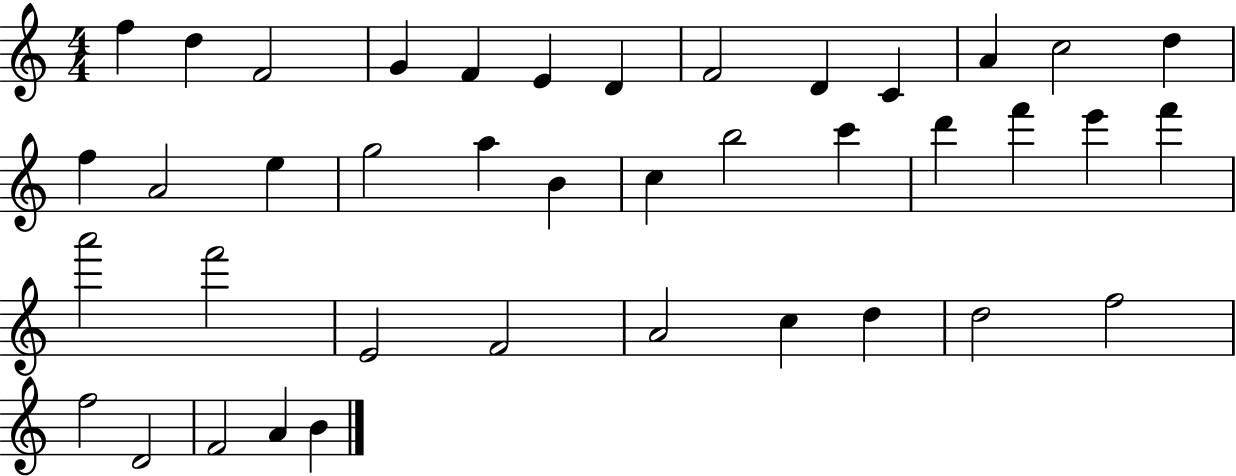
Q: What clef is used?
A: treble